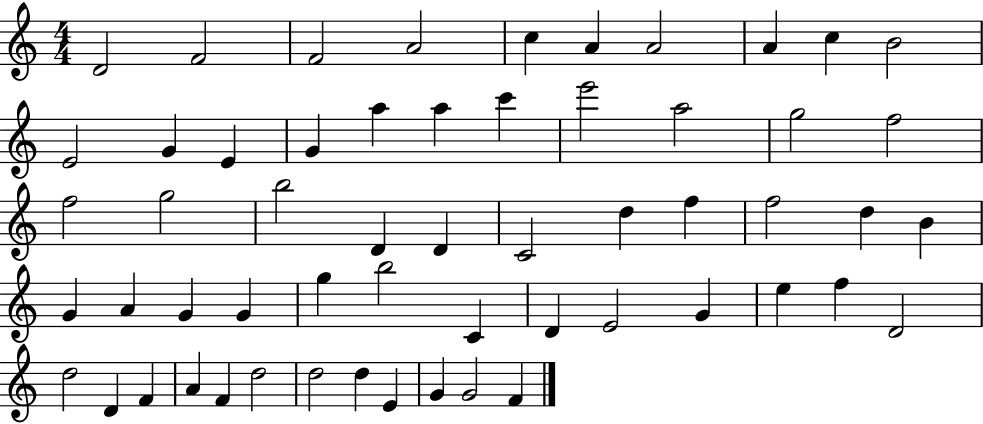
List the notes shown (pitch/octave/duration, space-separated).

D4/h F4/h F4/h A4/h C5/q A4/q A4/h A4/q C5/q B4/h E4/h G4/q E4/q G4/q A5/q A5/q C6/q E6/h A5/h G5/h F5/h F5/h G5/h B5/h D4/q D4/q C4/h D5/q F5/q F5/h D5/q B4/q G4/q A4/q G4/q G4/q G5/q B5/h C4/q D4/q E4/h G4/q E5/q F5/q D4/h D5/h D4/q F4/q A4/q F4/q D5/h D5/h D5/q E4/q G4/q G4/h F4/q